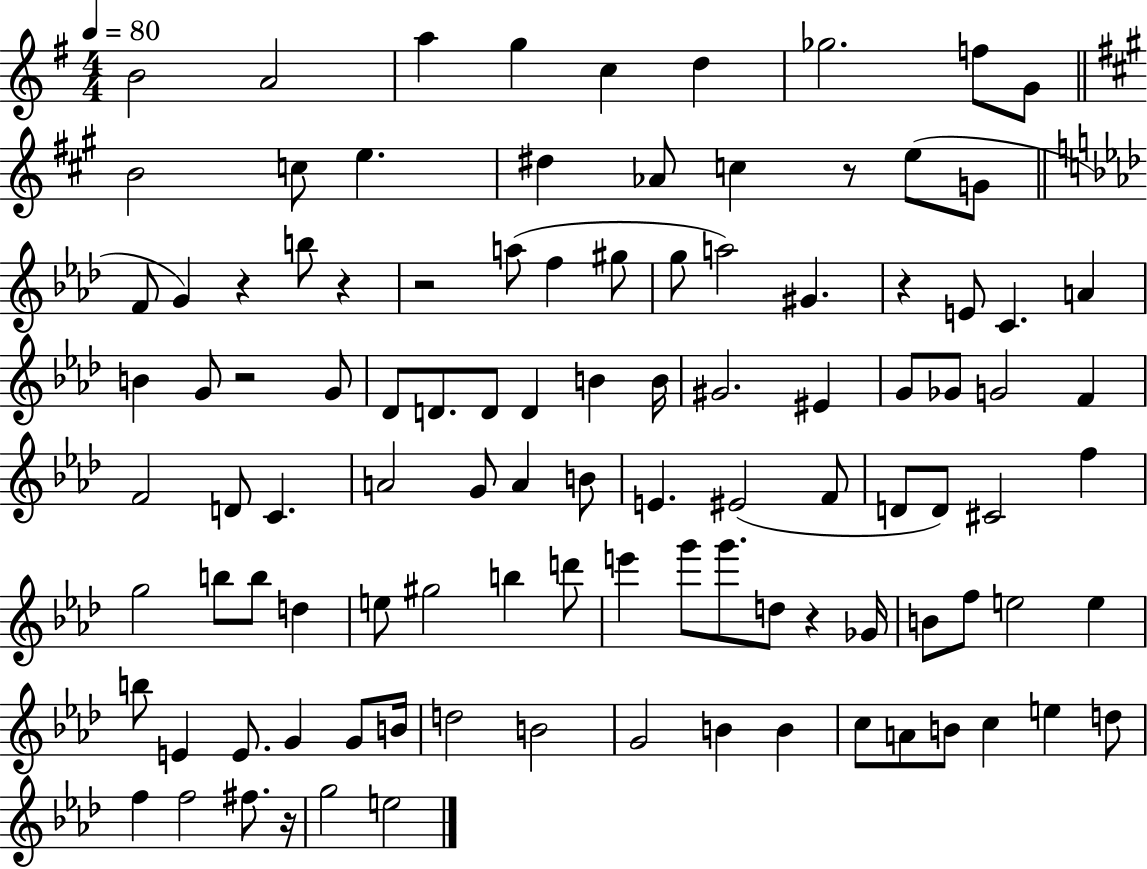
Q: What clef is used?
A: treble